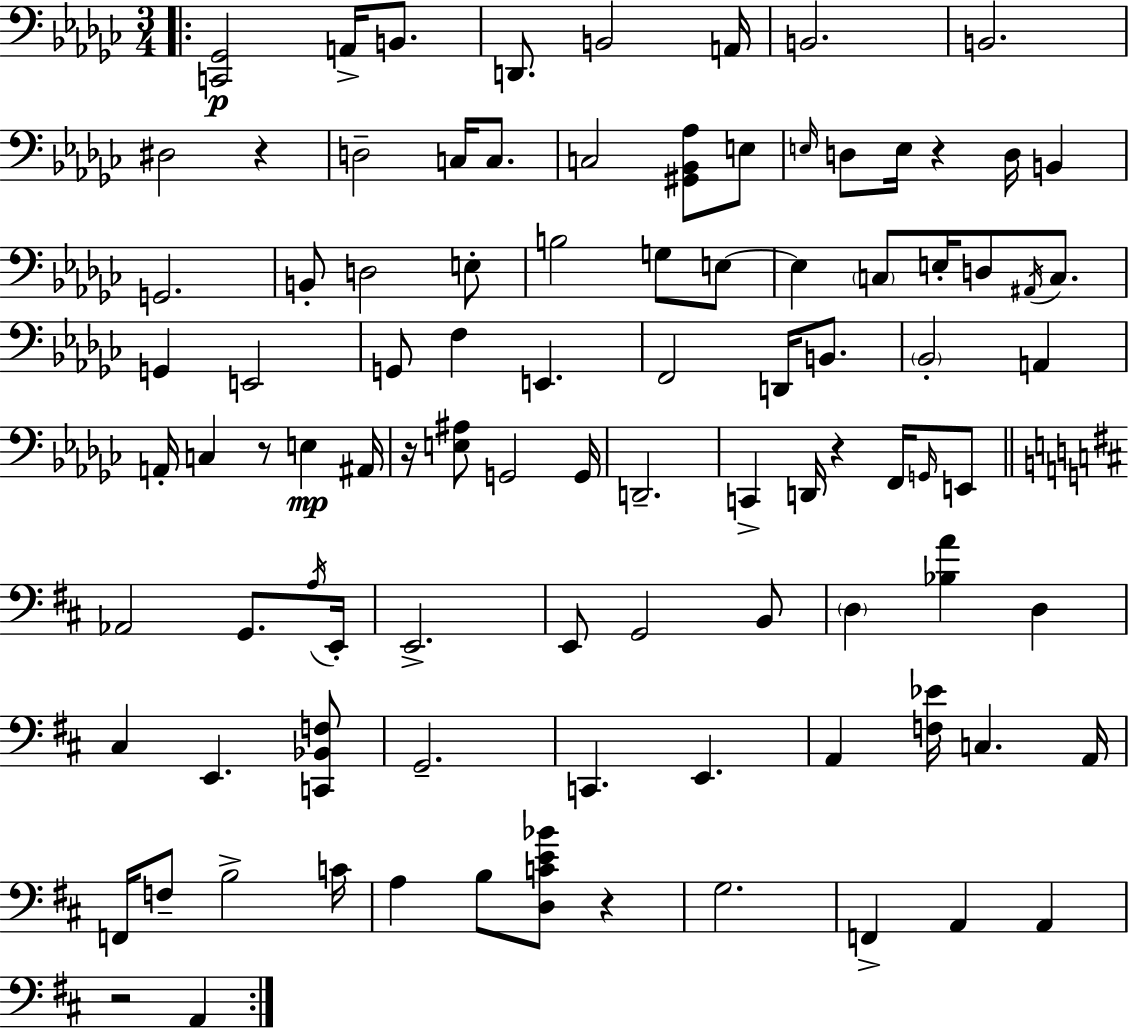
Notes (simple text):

[C2,Gb2]/h A2/s B2/e. D2/e. B2/h A2/s B2/h. B2/h. D#3/h R/q D3/h C3/s C3/e. C3/h [G#2,Bb2,Ab3]/e E3/e {E3/s} D3/e E3/s R/q D3/s B2/q G2/h. B2/e D3/h E3/e B3/h G3/e E3/e E3/q C3/e E3/s D3/e {A#2/s} C3/e. G2/q E2/h G2/e F3/q E2/q. F2/h D2/s B2/e. Bb2/h A2/q A2/s C3/q R/e E3/q A#2/s R/s [E3,A#3]/e G2/h G2/s D2/h. C2/q D2/s R/q F2/s {G2/s} E2/e Ab2/h G2/e. {A3/s} E2/s E2/h. E2/e G2/h B2/e D3/q [Bb3,A4]/q D3/q C#3/q E2/q. [C2,Bb2,F3]/e G2/h. C2/q. E2/q. A2/q [F3,Eb4]/s C3/q. A2/s F2/s F3/e B3/h C4/s A3/q B3/e [D3,C4,E4,Bb4]/e R/q G3/h. F2/q A2/q A2/q R/h A2/q